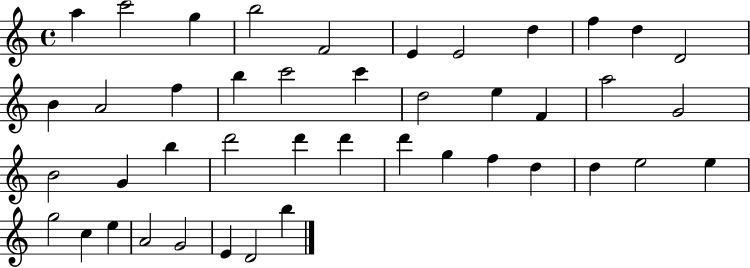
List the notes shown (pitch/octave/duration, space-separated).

A5/q C6/h G5/q B5/h F4/h E4/q E4/h D5/q F5/q D5/q D4/h B4/q A4/h F5/q B5/q C6/h C6/q D5/h E5/q F4/q A5/h G4/h B4/h G4/q B5/q D6/h D6/q D6/q D6/q G5/q F5/q D5/q D5/q E5/h E5/q G5/h C5/q E5/q A4/h G4/h E4/q D4/h B5/q